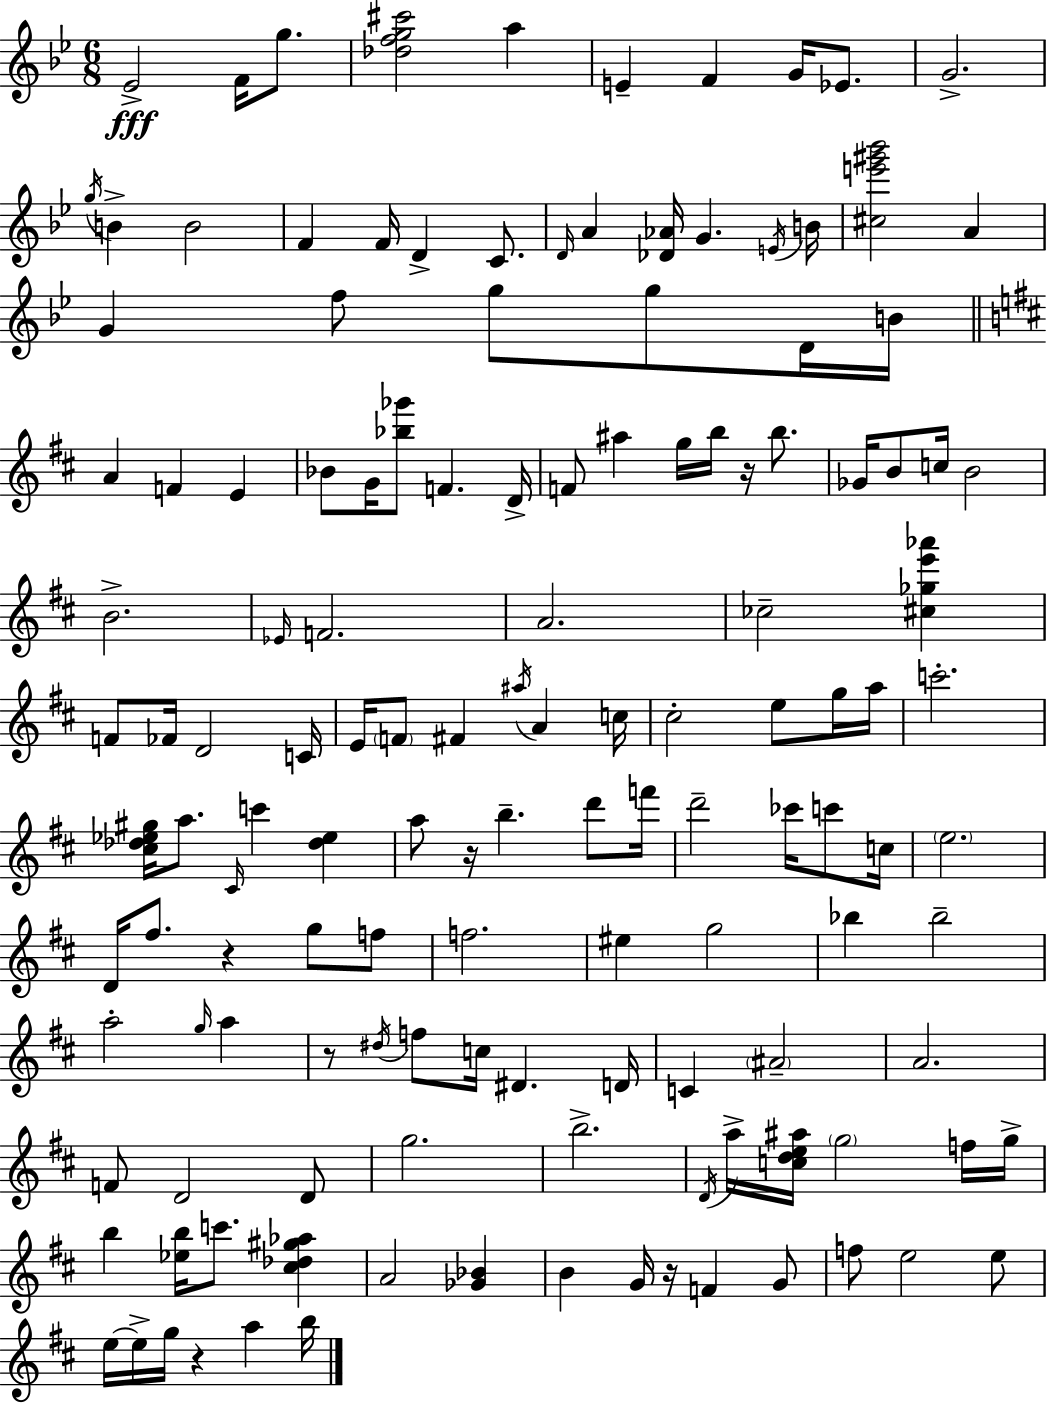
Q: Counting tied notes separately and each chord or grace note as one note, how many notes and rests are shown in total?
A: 138